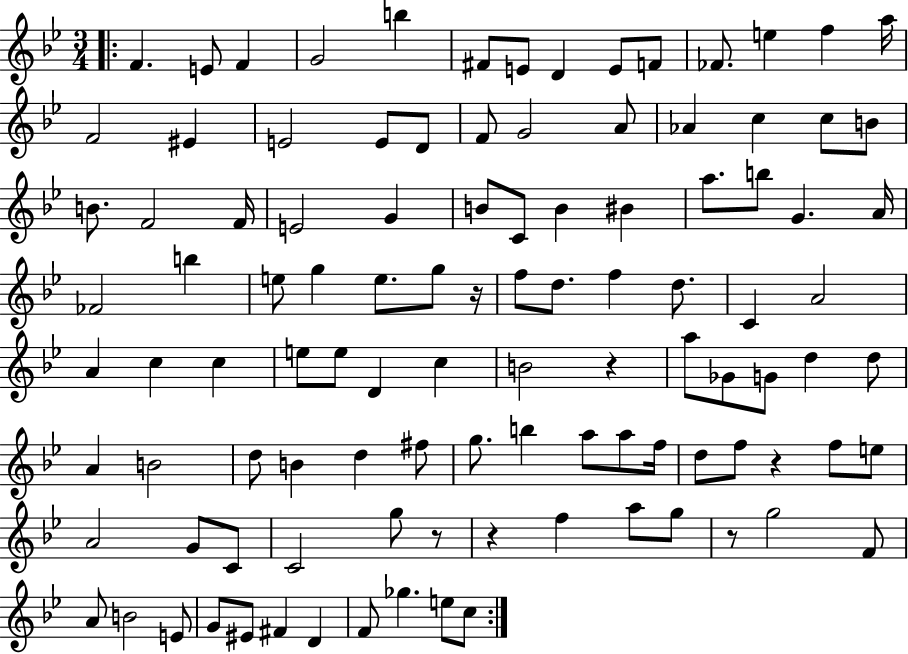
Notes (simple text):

F4/q. E4/e F4/q G4/h B5/q F#4/e E4/e D4/q E4/e F4/e Fb4/e. E5/q F5/q A5/s F4/h E#4/q E4/h E4/e D4/e F4/e G4/h A4/e Ab4/q C5/q C5/e B4/e B4/e. F4/h F4/s E4/h G4/q B4/e C4/e B4/q B#4/q A5/e. B5/e G4/q. A4/s Fb4/h B5/q E5/e G5/q E5/e. G5/e R/s F5/e D5/e. F5/q D5/e. C4/q A4/h A4/q C5/q C5/q E5/e E5/e D4/q C5/q B4/h R/q A5/e Gb4/e G4/e D5/q D5/e A4/q B4/h D5/e B4/q D5/q F#5/e G5/e. B5/q A5/e A5/e F5/s D5/e F5/e R/q F5/e E5/e A4/h G4/e C4/e C4/h G5/e R/e R/q F5/q A5/e G5/e R/e G5/h F4/e A4/e B4/h E4/e G4/e E#4/e F#4/q D4/q F4/e Gb5/q. E5/e C5/e